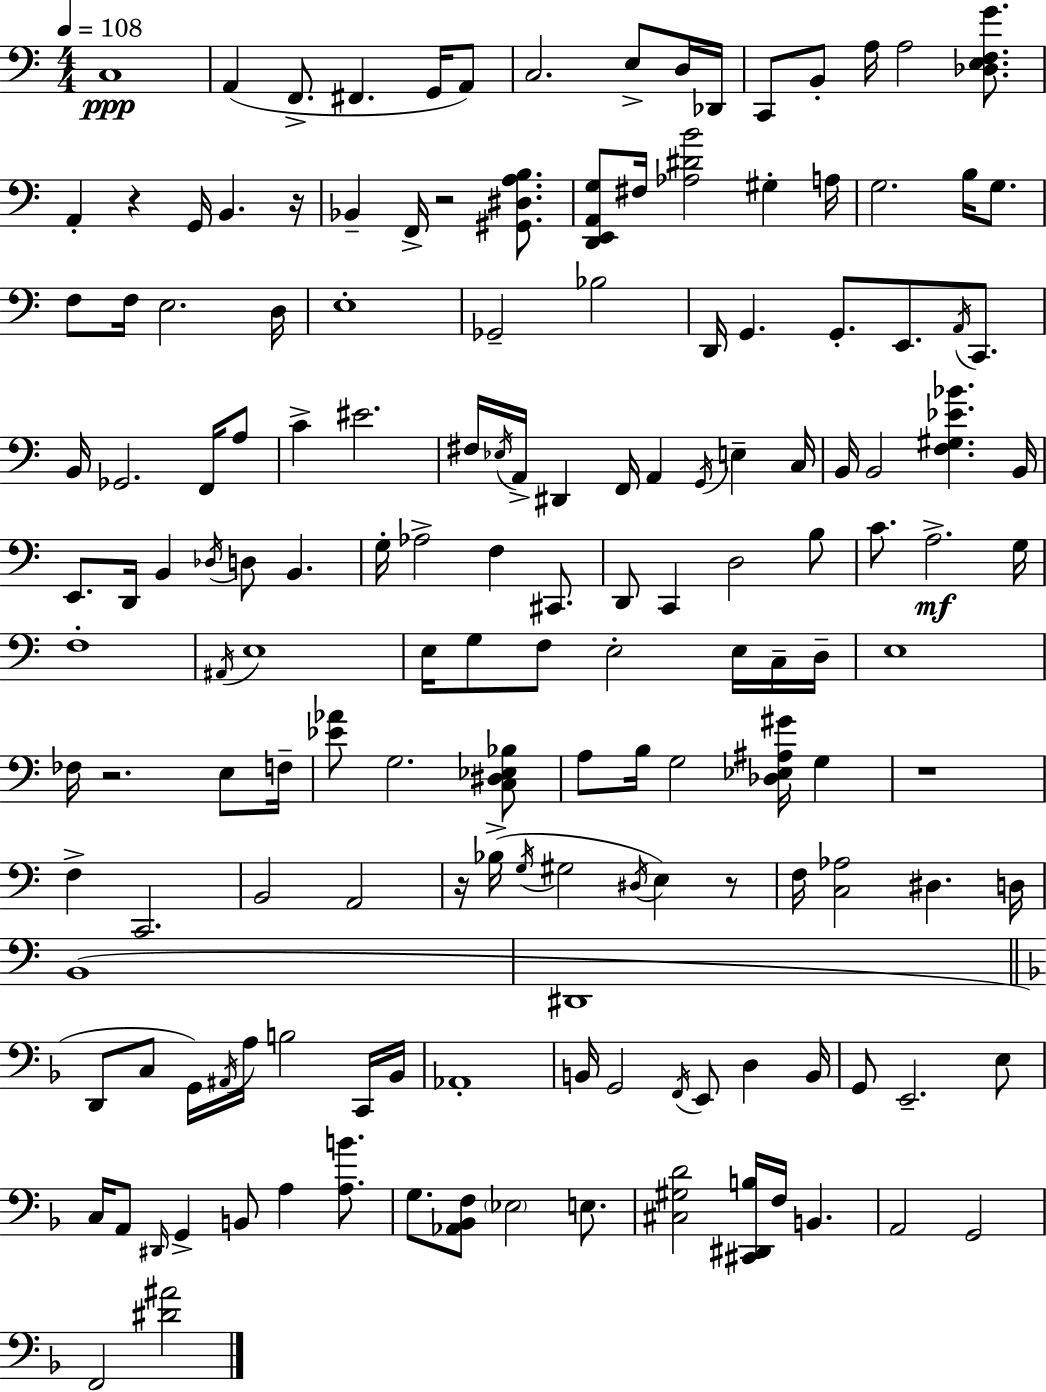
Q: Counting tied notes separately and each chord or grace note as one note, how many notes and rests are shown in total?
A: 159